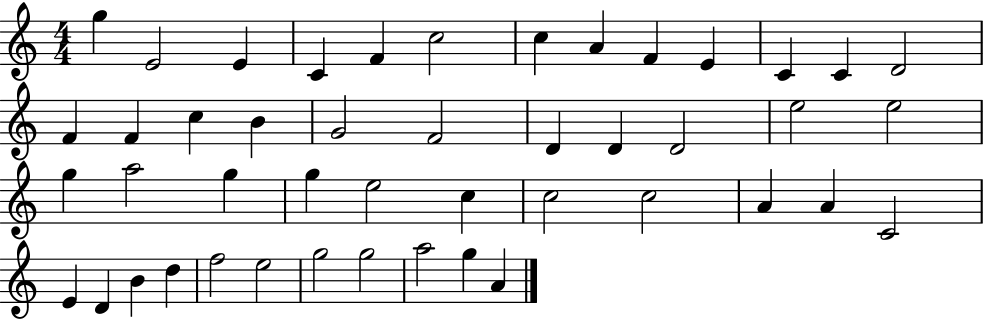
{
  \clef treble
  \numericTimeSignature
  \time 4/4
  \key c \major
  g''4 e'2 e'4 | c'4 f'4 c''2 | c''4 a'4 f'4 e'4 | c'4 c'4 d'2 | \break f'4 f'4 c''4 b'4 | g'2 f'2 | d'4 d'4 d'2 | e''2 e''2 | \break g''4 a''2 g''4 | g''4 e''2 c''4 | c''2 c''2 | a'4 a'4 c'2 | \break e'4 d'4 b'4 d''4 | f''2 e''2 | g''2 g''2 | a''2 g''4 a'4 | \break \bar "|."
}